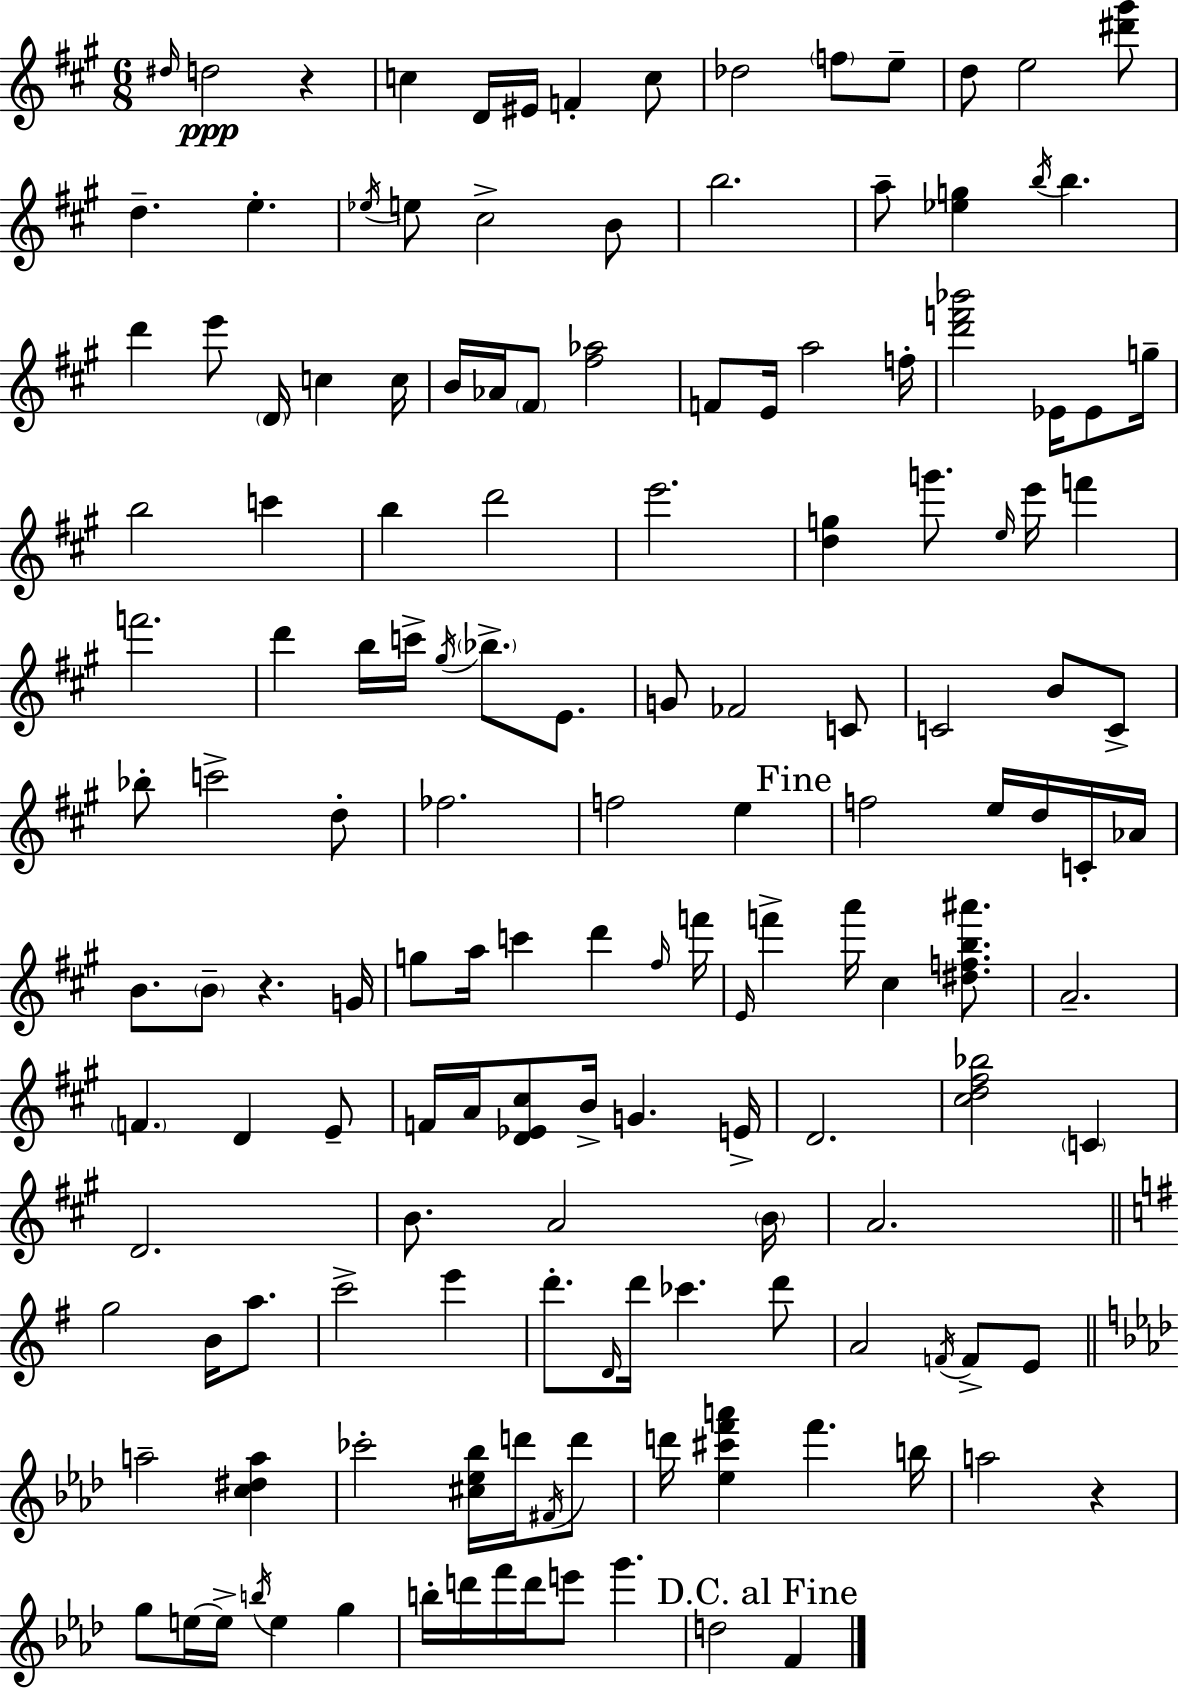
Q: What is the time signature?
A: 6/8